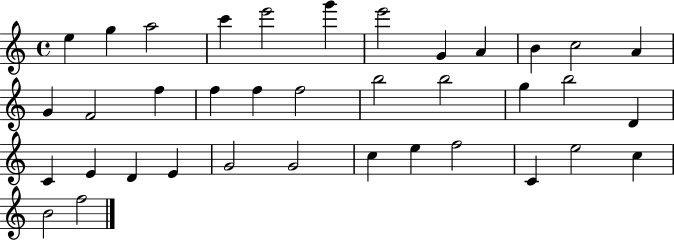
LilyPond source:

{
  \clef treble
  \time 4/4
  \defaultTimeSignature
  \key c \major
  e''4 g''4 a''2 | c'''4 e'''2 g'''4 | e'''2 g'4 a'4 | b'4 c''2 a'4 | \break g'4 f'2 f''4 | f''4 f''4 f''2 | b''2 b''2 | g''4 b''2 d'4 | \break c'4 e'4 d'4 e'4 | g'2 g'2 | c''4 e''4 f''2 | c'4 e''2 c''4 | \break b'2 f''2 | \bar "|."
}